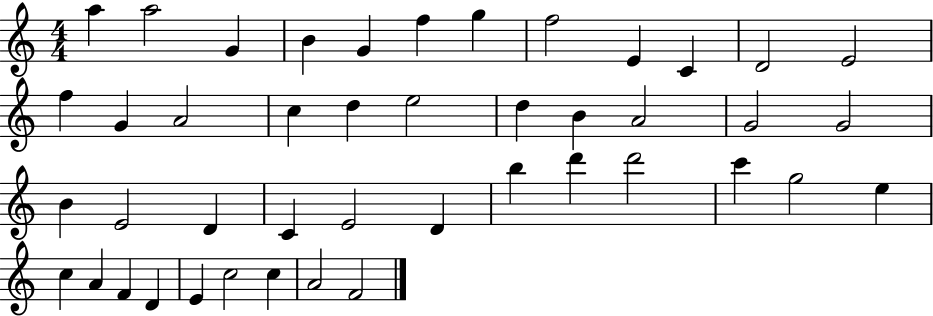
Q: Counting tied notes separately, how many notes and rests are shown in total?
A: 44